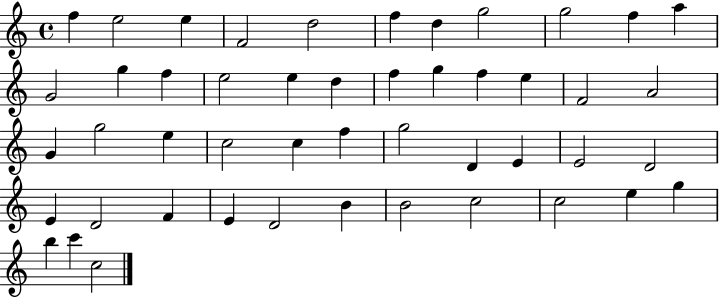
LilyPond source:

{
  \clef treble
  \time 4/4
  \defaultTimeSignature
  \key c \major
  f''4 e''2 e''4 | f'2 d''2 | f''4 d''4 g''2 | g''2 f''4 a''4 | \break g'2 g''4 f''4 | e''2 e''4 d''4 | f''4 g''4 f''4 e''4 | f'2 a'2 | \break g'4 g''2 e''4 | c''2 c''4 f''4 | g''2 d'4 e'4 | e'2 d'2 | \break e'4 d'2 f'4 | e'4 d'2 b'4 | b'2 c''2 | c''2 e''4 g''4 | \break b''4 c'''4 c''2 | \bar "|."
}